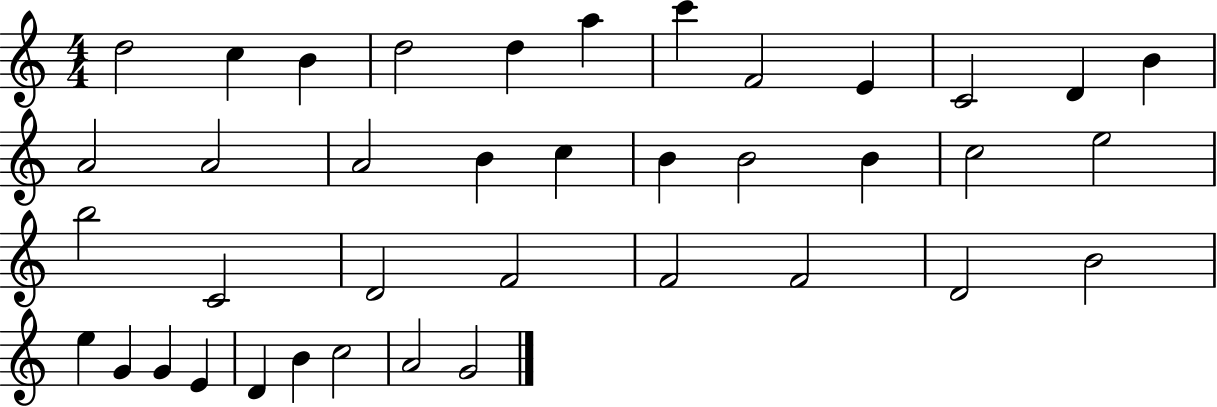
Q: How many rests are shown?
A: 0